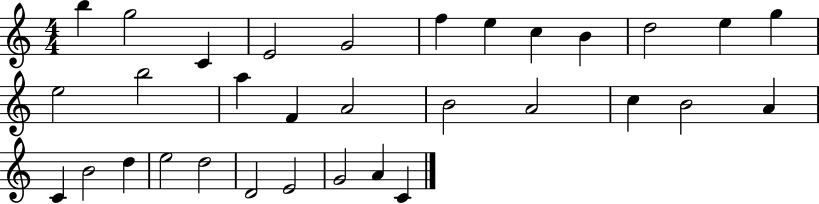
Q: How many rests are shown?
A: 0